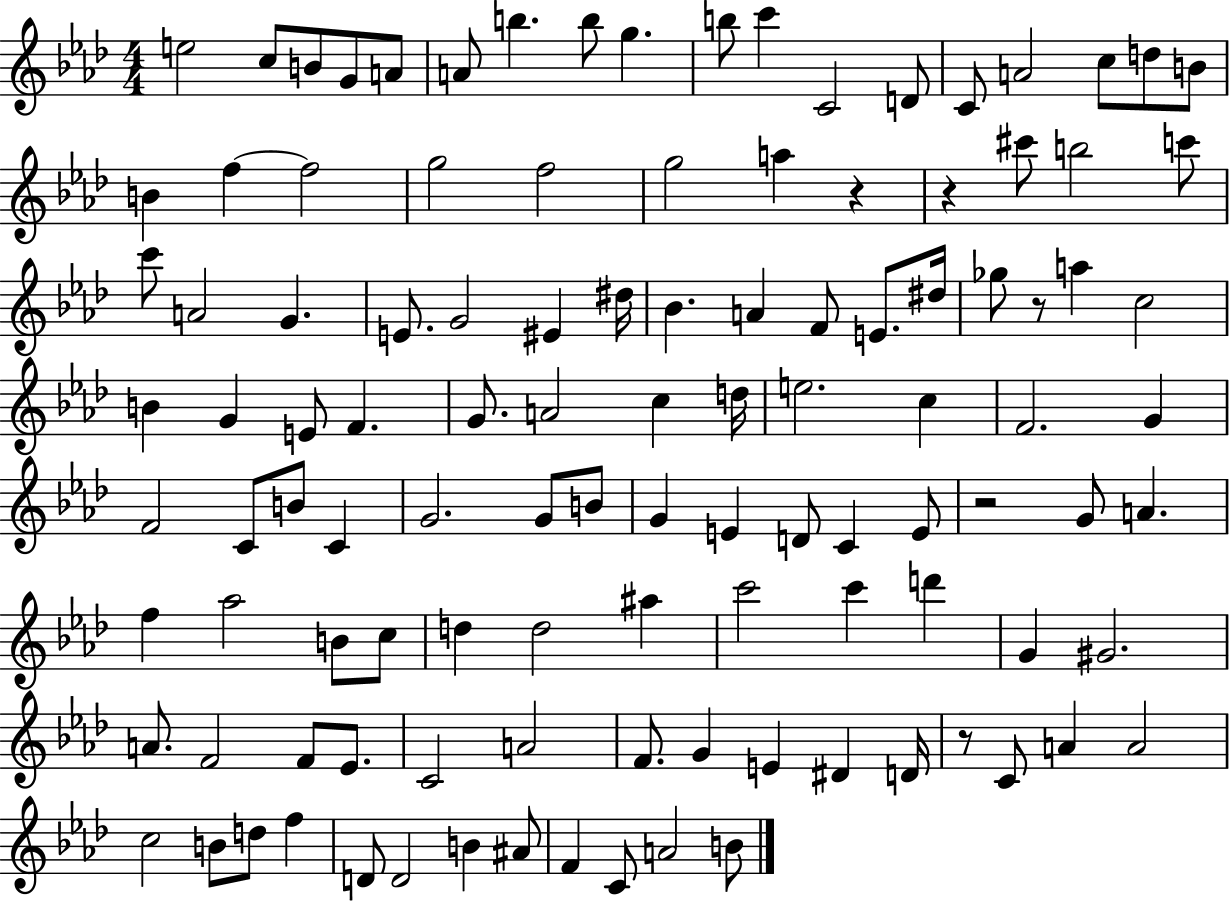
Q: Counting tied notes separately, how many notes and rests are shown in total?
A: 112